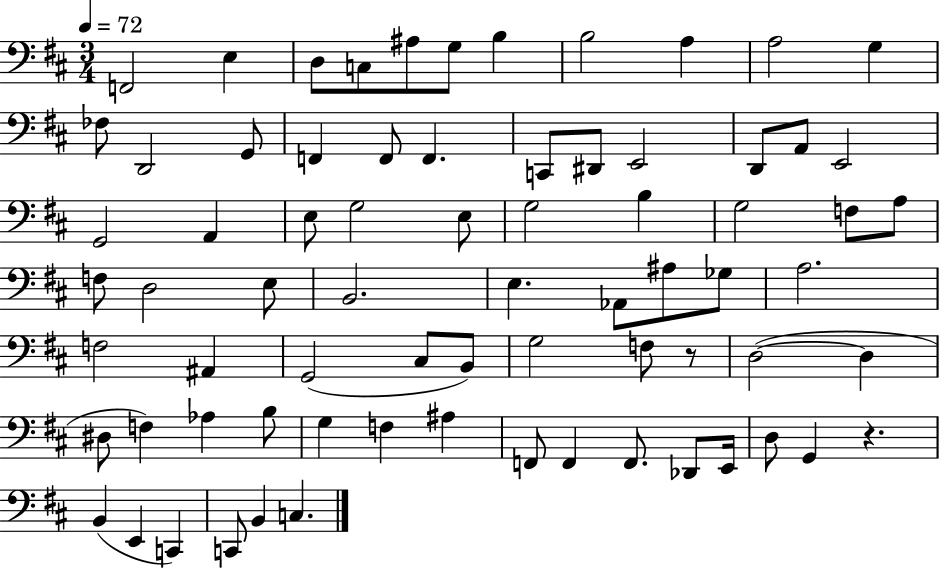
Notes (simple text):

F2/h E3/q D3/e C3/e A#3/e G3/e B3/q B3/h A3/q A3/h G3/q Fb3/e D2/h G2/e F2/q F2/e F2/q. C2/e D#2/e E2/h D2/e A2/e E2/h G2/h A2/q E3/e G3/h E3/e G3/h B3/q G3/h F3/e A3/e F3/e D3/h E3/e B2/h. E3/q. Ab2/e A#3/e Gb3/e A3/h. F3/h A#2/q G2/h C#3/e B2/e G3/h F3/e R/e D3/h D3/q D#3/e F3/q Ab3/q B3/e G3/q F3/q A#3/q F2/e F2/q F2/e. Db2/e E2/s D3/e G2/q R/q. B2/q E2/q C2/q C2/e B2/q C3/q.